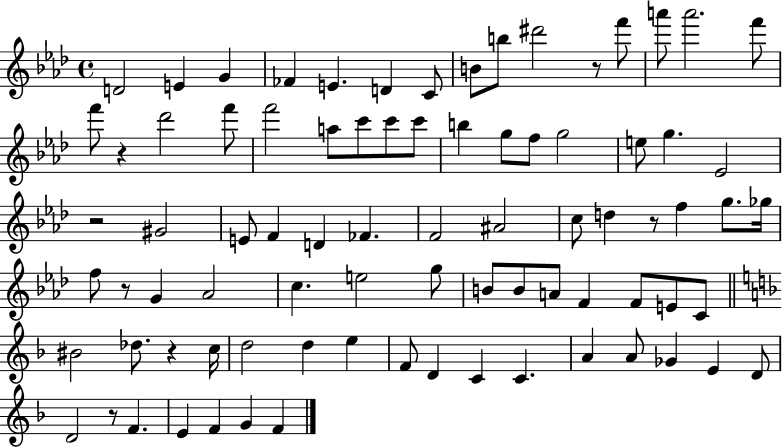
D4/h E4/q G4/q Fb4/q E4/q. D4/q C4/e B4/e B5/e D#6/h R/e F6/e A6/e A6/h. F6/e F6/e R/q Db6/h F6/e F6/h A5/e C6/e C6/e C6/e B5/q G5/e F5/e G5/h E5/e G5/q. Eb4/h R/h G#4/h E4/e F4/q D4/q Fb4/q. F4/h A#4/h C5/e D5/q R/e F5/q G5/e. Gb5/s F5/e R/e G4/q Ab4/h C5/q. E5/h G5/e B4/e B4/e A4/e F4/q F4/e E4/e C4/e B#4/h Db5/e. R/q C5/s D5/h D5/q E5/q F4/e D4/q C4/q C4/q. A4/q A4/e Gb4/q E4/q D4/e D4/h R/e F4/q. E4/q F4/q G4/q F4/q